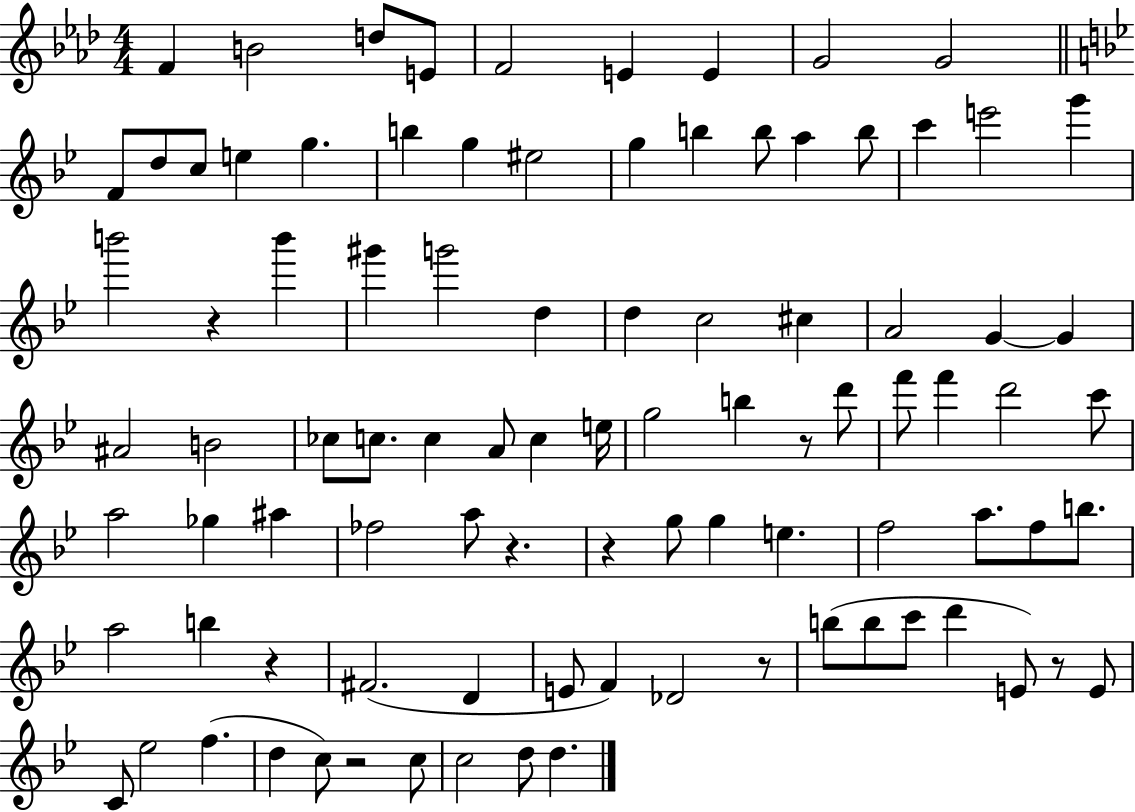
{
  \clef treble
  \numericTimeSignature
  \time 4/4
  \key aes \major
  f'4 b'2 d''8 e'8 | f'2 e'4 e'4 | g'2 g'2 | \bar "||" \break \key bes \major f'8 d''8 c''8 e''4 g''4. | b''4 g''4 eis''2 | g''4 b''4 b''8 a''4 b''8 | c'''4 e'''2 g'''4 | \break b'''2 r4 b'''4 | gis'''4 g'''2 d''4 | d''4 c''2 cis''4 | a'2 g'4~ g'4 | \break ais'2 b'2 | ces''8 c''8. c''4 a'8 c''4 e''16 | g''2 b''4 r8 d'''8 | f'''8 f'''4 d'''2 c'''8 | \break a''2 ges''4 ais''4 | fes''2 a''8 r4. | r4 g''8 g''4 e''4. | f''2 a''8. f''8 b''8. | \break a''2 b''4 r4 | fis'2.( d'4 | e'8 f'4) des'2 r8 | b''8( b''8 c'''8 d'''4 e'8) r8 e'8 | \break c'8 ees''2 f''4.( | d''4 c''8) r2 c''8 | c''2 d''8 d''4. | \bar "|."
}